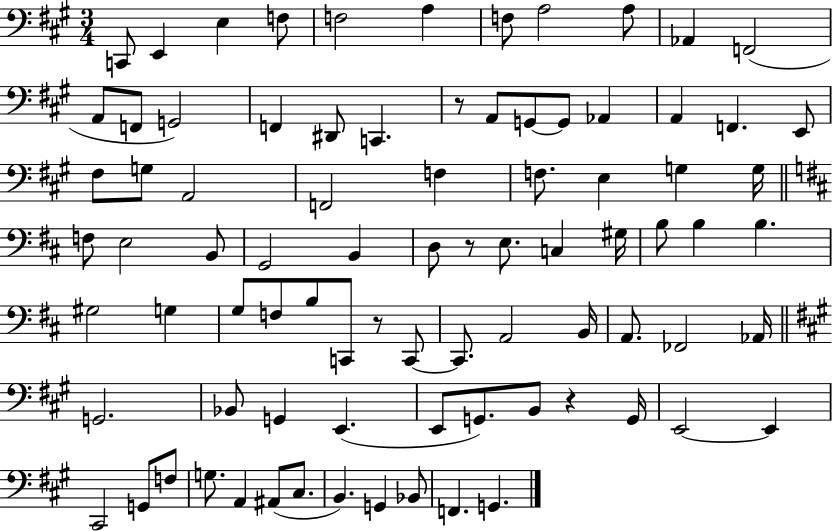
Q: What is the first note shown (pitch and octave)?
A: C2